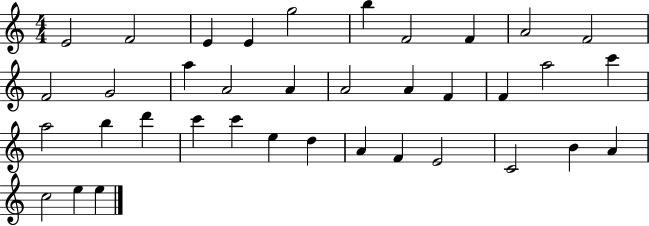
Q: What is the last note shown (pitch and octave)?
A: E5